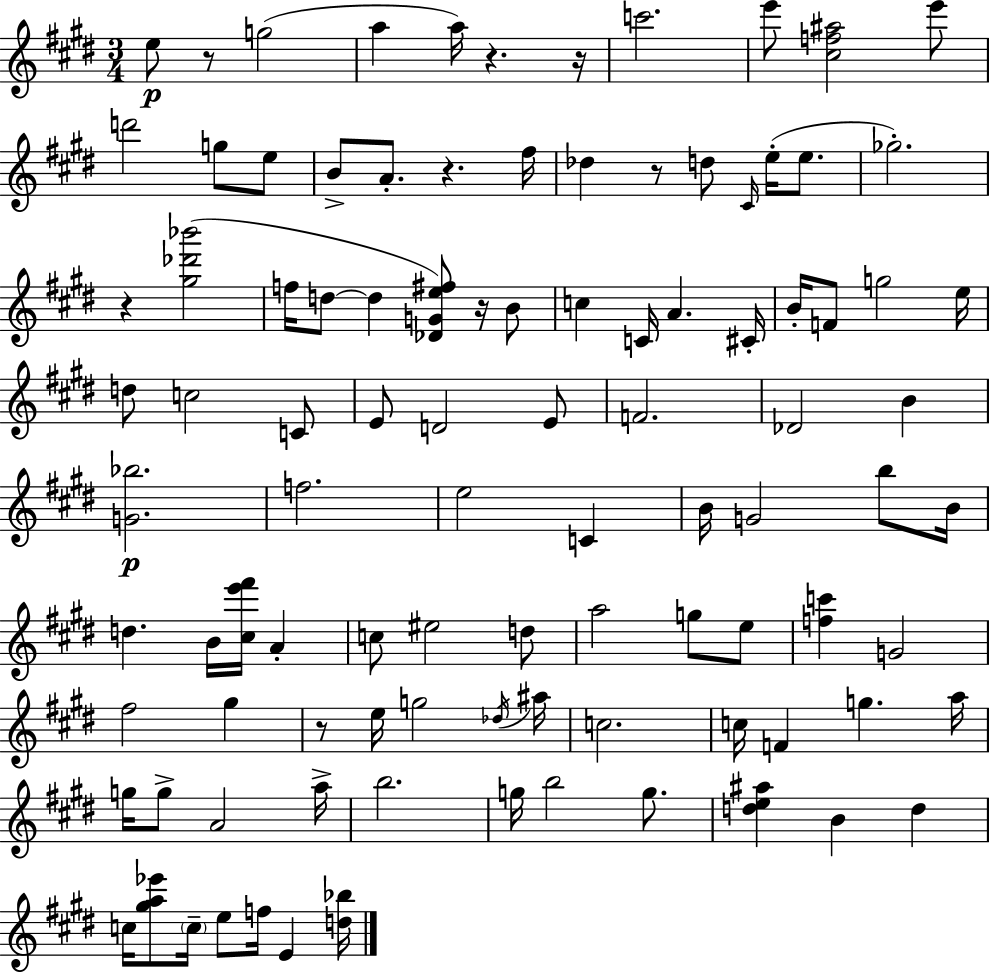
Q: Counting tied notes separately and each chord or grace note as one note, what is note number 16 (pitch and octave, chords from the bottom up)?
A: D5